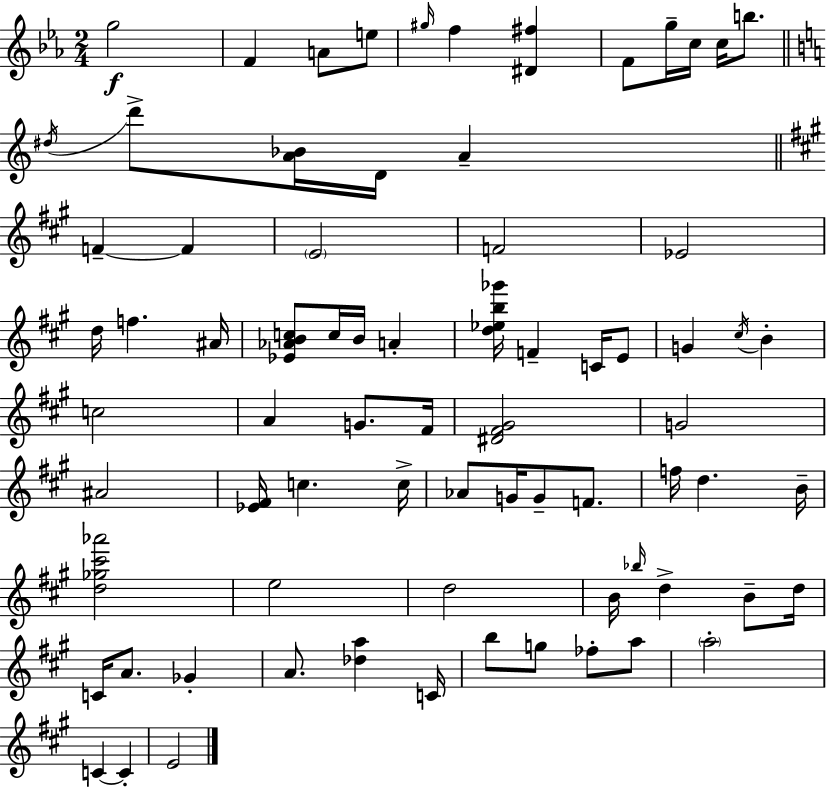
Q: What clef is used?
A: treble